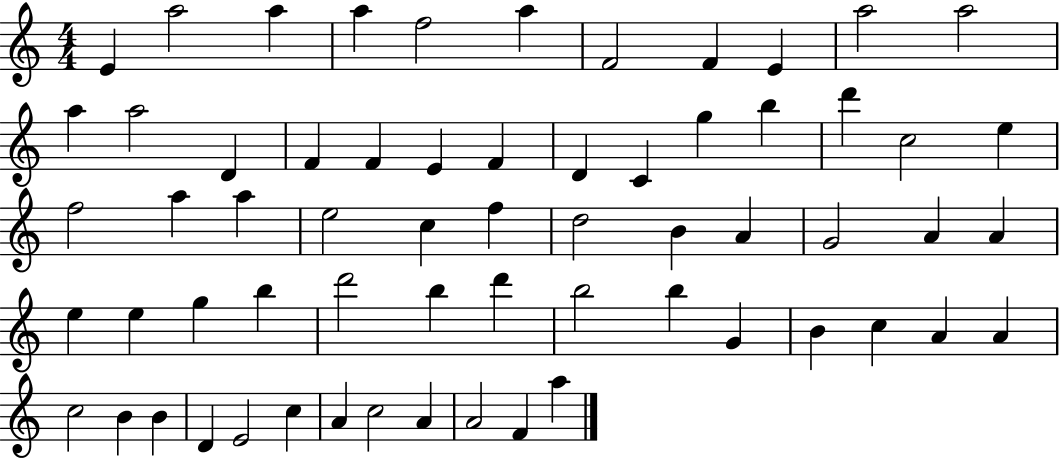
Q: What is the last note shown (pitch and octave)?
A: A5